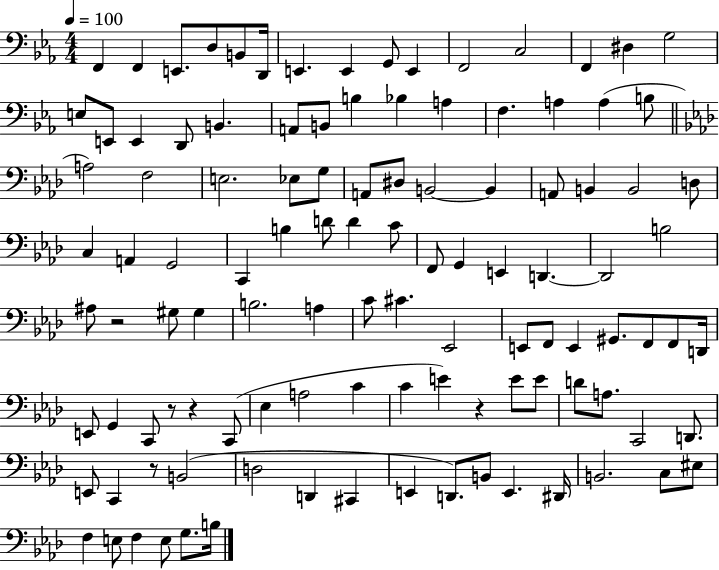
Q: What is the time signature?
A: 4/4